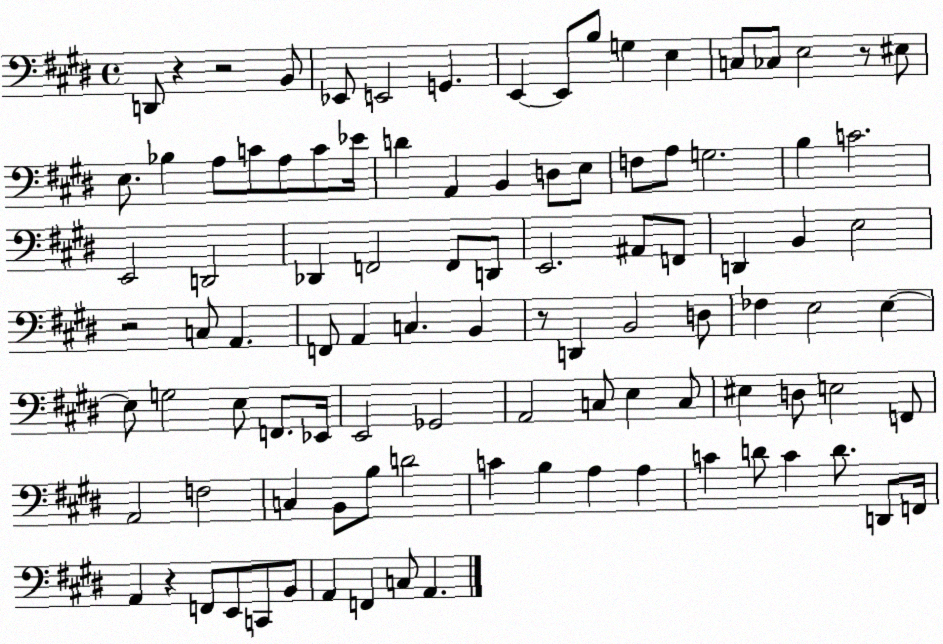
X:1
T:
M:C
L:1/8
K:E clef=bass
=D,, z2 z4 B,, | _E,, =E,,4 =G,,3 | E,,2- E,, B, =G,2 E,2 | =C, _C, E,4 z ^E, |
E,3/2 _B,2 A, =C A, =C _E/2 | =D2 A,,2 B,,2 =D, E, | =F, A, =G,6 | B,2 =C6 |
E,,4 =D,,4 | _D,,2 =F,,4 =F,, =D,, | E,,6 ^A,, =F,, | =D,,2 B,,2 E,4 |
z4 =C, A,,3 | =F,, A,,2 =C,3 B,,2 | z =D,,2 B,,4 =D, | _F,2 E,4 E,2- |
E, =G,4 E, =F,,3/2 _E,,/2 | E,,4 _G,,4 | A,,4 =C, E,2 =C, | ^E,2 =D, =E,4 =F,, |
A,,4 =F,4 | =C,2 B,, B, =D4 | =C2 B,2 A,2 A,2 | =C2 =D =C2 =D3/2 =D,, =F,,/2 |
A,,2 z2 =F,, E,, =C,, B,, | A,,2 =F,,2 =C, A,,3 |]